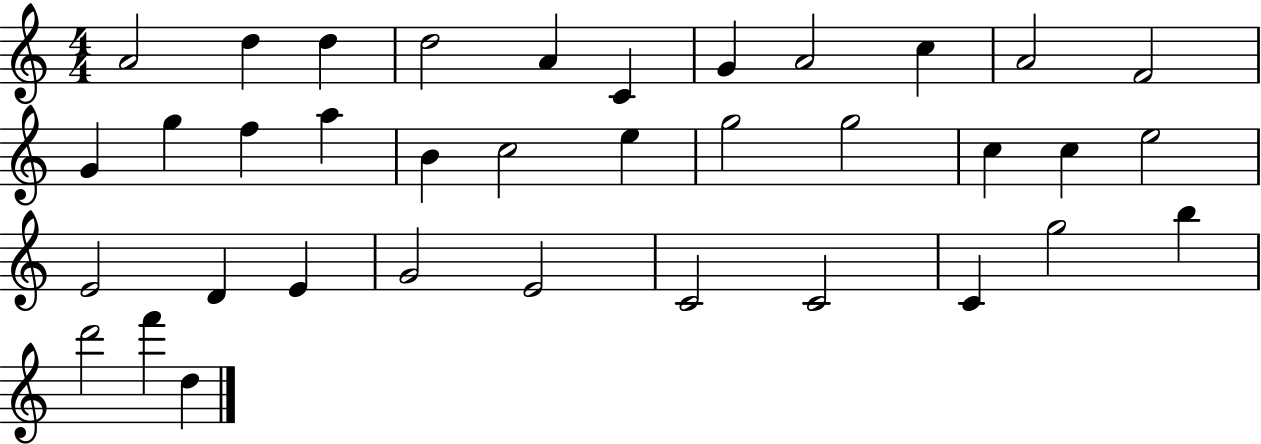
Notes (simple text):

A4/h D5/q D5/q D5/h A4/q C4/q G4/q A4/h C5/q A4/h F4/h G4/q G5/q F5/q A5/q B4/q C5/h E5/q G5/h G5/h C5/q C5/q E5/h E4/h D4/q E4/q G4/h E4/h C4/h C4/h C4/q G5/h B5/q D6/h F6/q D5/q